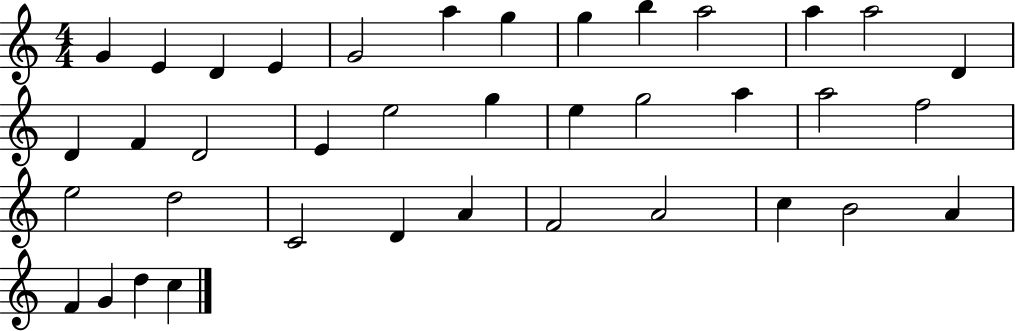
{
  \clef treble
  \numericTimeSignature
  \time 4/4
  \key c \major
  g'4 e'4 d'4 e'4 | g'2 a''4 g''4 | g''4 b''4 a''2 | a''4 a''2 d'4 | \break d'4 f'4 d'2 | e'4 e''2 g''4 | e''4 g''2 a''4 | a''2 f''2 | \break e''2 d''2 | c'2 d'4 a'4 | f'2 a'2 | c''4 b'2 a'4 | \break f'4 g'4 d''4 c''4 | \bar "|."
}